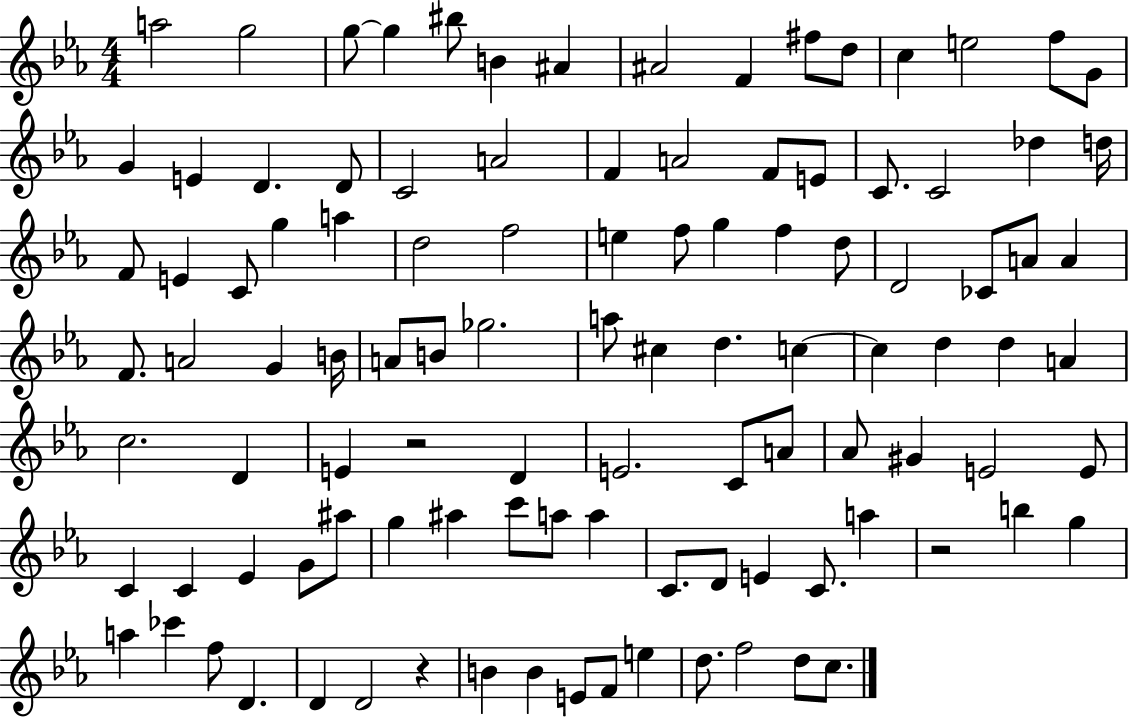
A5/h G5/h G5/e G5/q B#5/e B4/q A#4/q A#4/h F4/q F#5/e D5/e C5/q E5/h F5/e G4/e G4/q E4/q D4/q. D4/e C4/h A4/h F4/q A4/h F4/e E4/e C4/e. C4/h Db5/q D5/s F4/e E4/q C4/e G5/q A5/q D5/h F5/h E5/q F5/e G5/q F5/q D5/e D4/h Cb4/e A4/e A4/q F4/e. A4/h G4/q B4/s A4/e B4/e Gb5/h. A5/e C#5/q D5/q. C5/q C5/q D5/q D5/q A4/q C5/h. D4/q E4/q R/h D4/q E4/h. C4/e A4/e Ab4/e G#4/q E4/h E4/e C4/q C4/q Eb4/q G4/e A#5/e G5/q A#5/q C6/e A5/e A5/q C4/e. D4/e E4/q C4/e. A5/q R/h B5/q G5/q A5/q Cb6/q F5/e D4/q. D4/q D4/h R/q B4/q B4/q E4/e F4/e E5/q D5/e. F5/h D5/e C5/e.